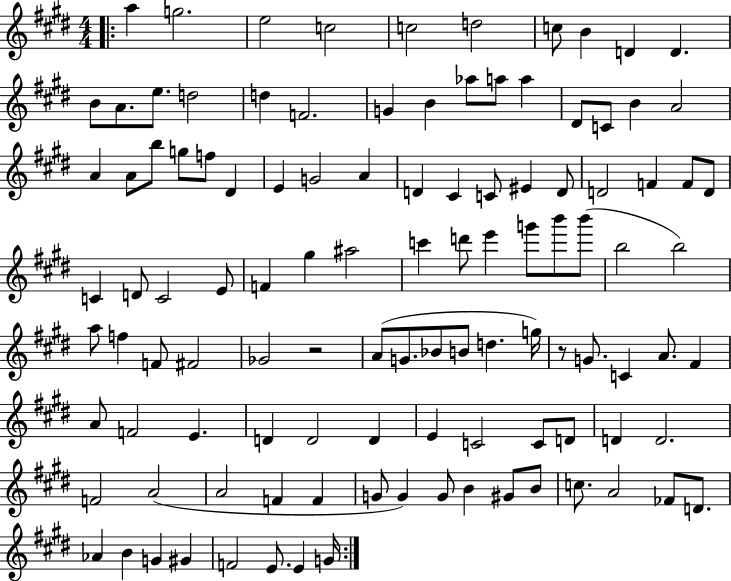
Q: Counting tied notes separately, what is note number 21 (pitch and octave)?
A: A5